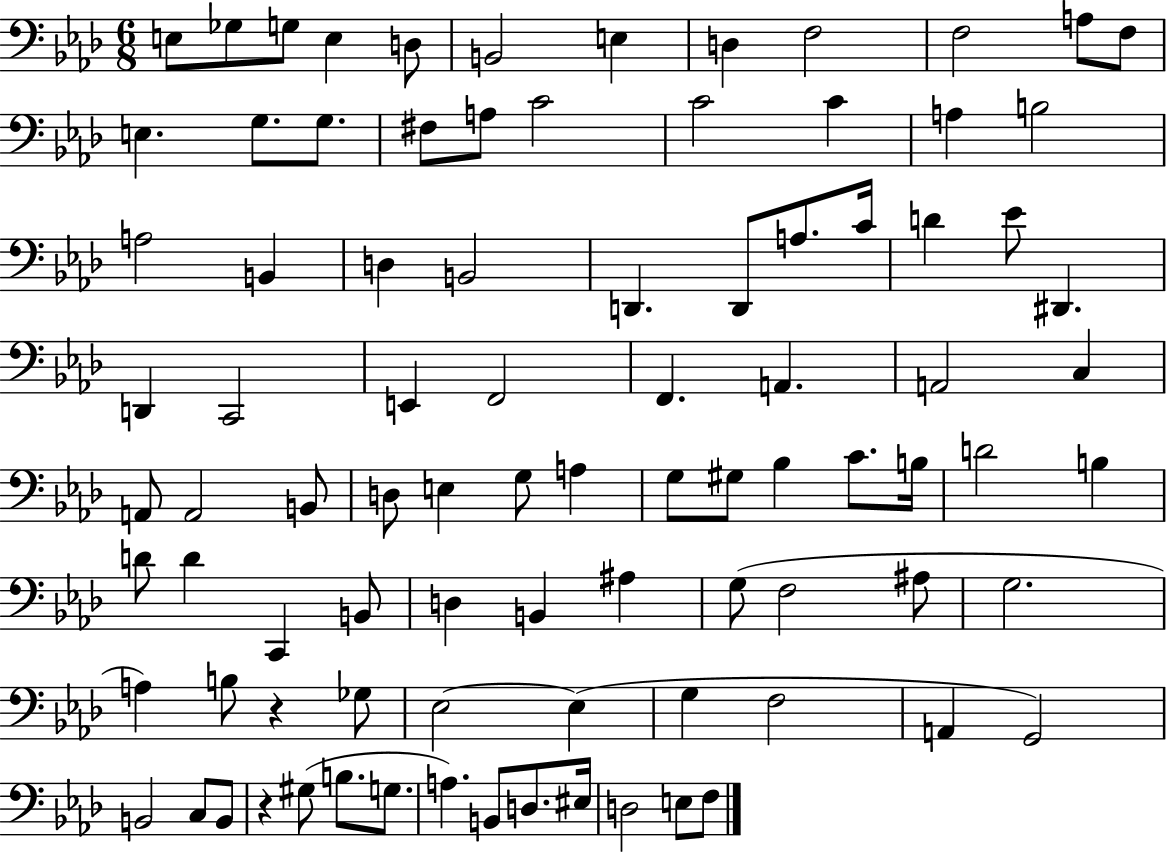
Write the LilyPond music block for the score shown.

{
  \clef bass
  \numericTimeSignature
  \time 6/8
  \key aes \major
  e8 ges8 g8 e4 d8 | b,2 e4 | d4 f2 | f2 a8 f8 | \break e4. g8. g8. | fis8 a8 c'2 | c'2 c'4 | a4 b2 | \break a2 b,4 | d4 b,2 | d,4. d,8 a8. c'16 | d'4 ees'8 dis,4. | \break d,4 c,2 | e,4 f,2 | f,4. a,4. | a,2 c4 | \break a,8 a,2 b,8 | d8 e4 g8 a4 | g8 gis8 bes4 c'8. b16 | d'2 b4 | \break d'8 d'4 c,4 b,8 | d4 b,4 ais4 | g8( f2 ais8 | g2. | \break a4) b8 r4 ges8 | ees2~ ees4( | g4 f2 | a,4 g,2) | \break b,2 c8 b,8 | r4 gis8( b8. g8. | a4.) b,8 d8. eis16 | d2 e8 f8 | \break \bar "|."
}